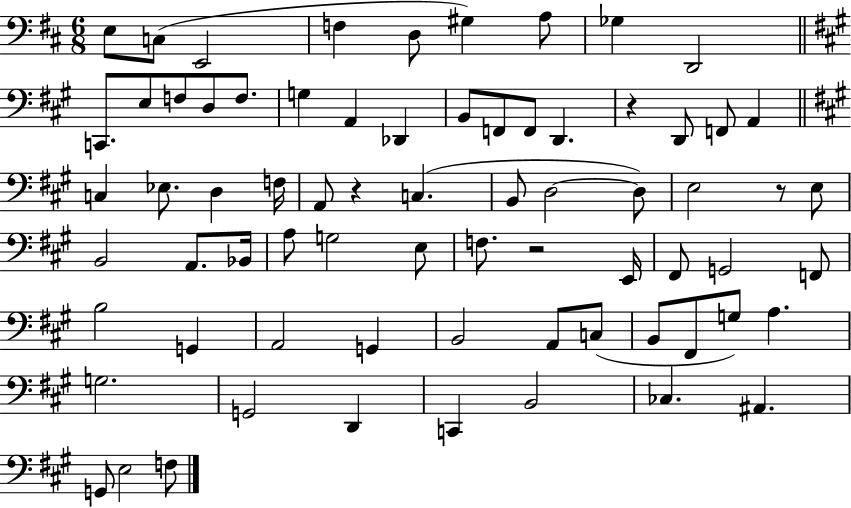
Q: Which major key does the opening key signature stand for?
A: D major